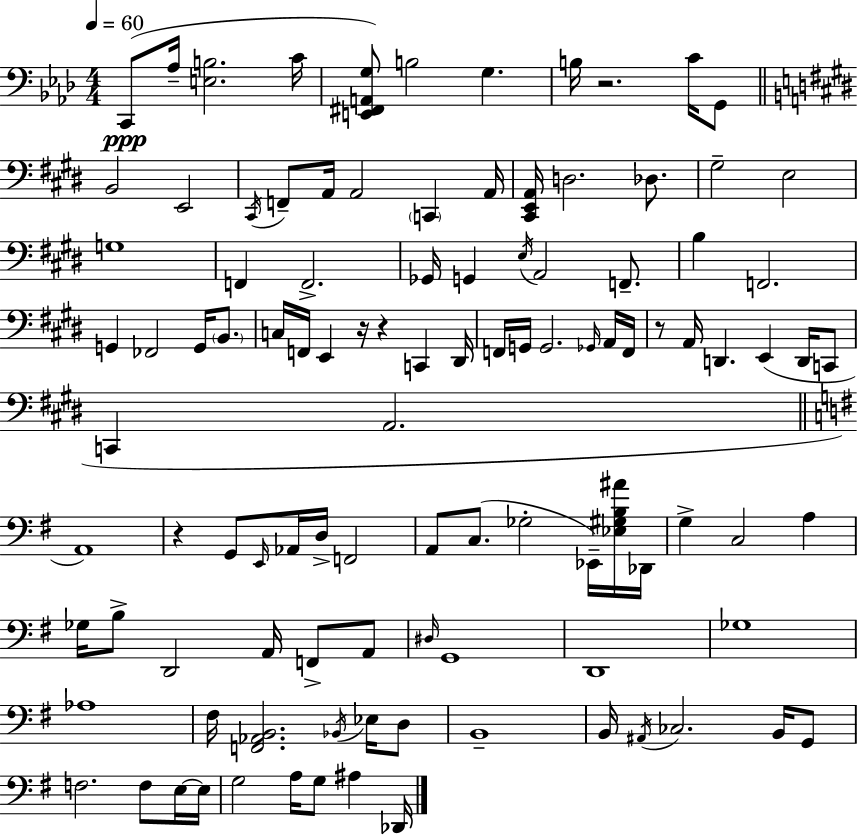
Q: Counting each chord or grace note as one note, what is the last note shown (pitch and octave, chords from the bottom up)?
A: Db2